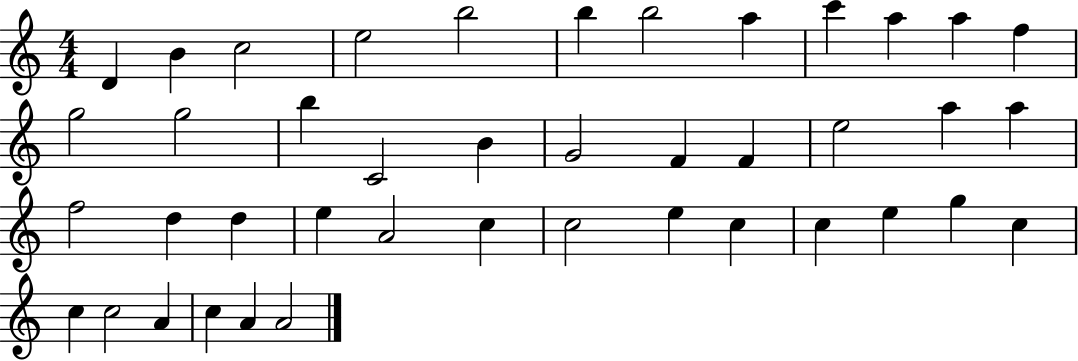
{
  \clef treble
  \numericTimeSignature
  \time 4/4
  \key c \major
  d'4 b'4 c''2 | e''2 b''2 | b''4 b''2 a''4 | c'''4 a''4 a''4 f''4 | \break g''2 g''2 | b''4 c'2 b'4 | g'2 f'4 f'4 | e''2 a''4 a''4 | \break f''2 d''4 d''4 | e''4 a'2 c''4 | c''2 e''4 c''4 | c''4 e''4 g''4 c''4 | \break c''4 c''2 a'4 | c''4 a'4 a'2 | \bar "|."
}